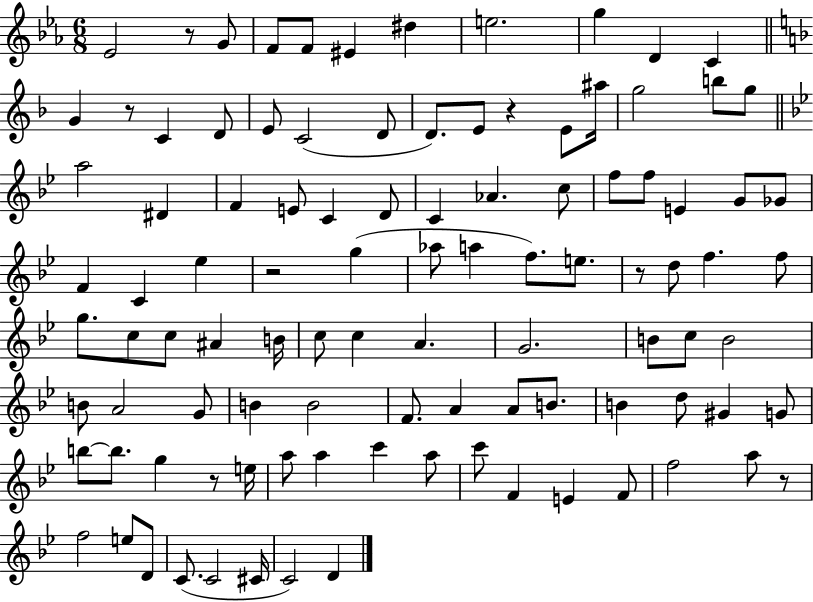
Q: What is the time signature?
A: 6/8